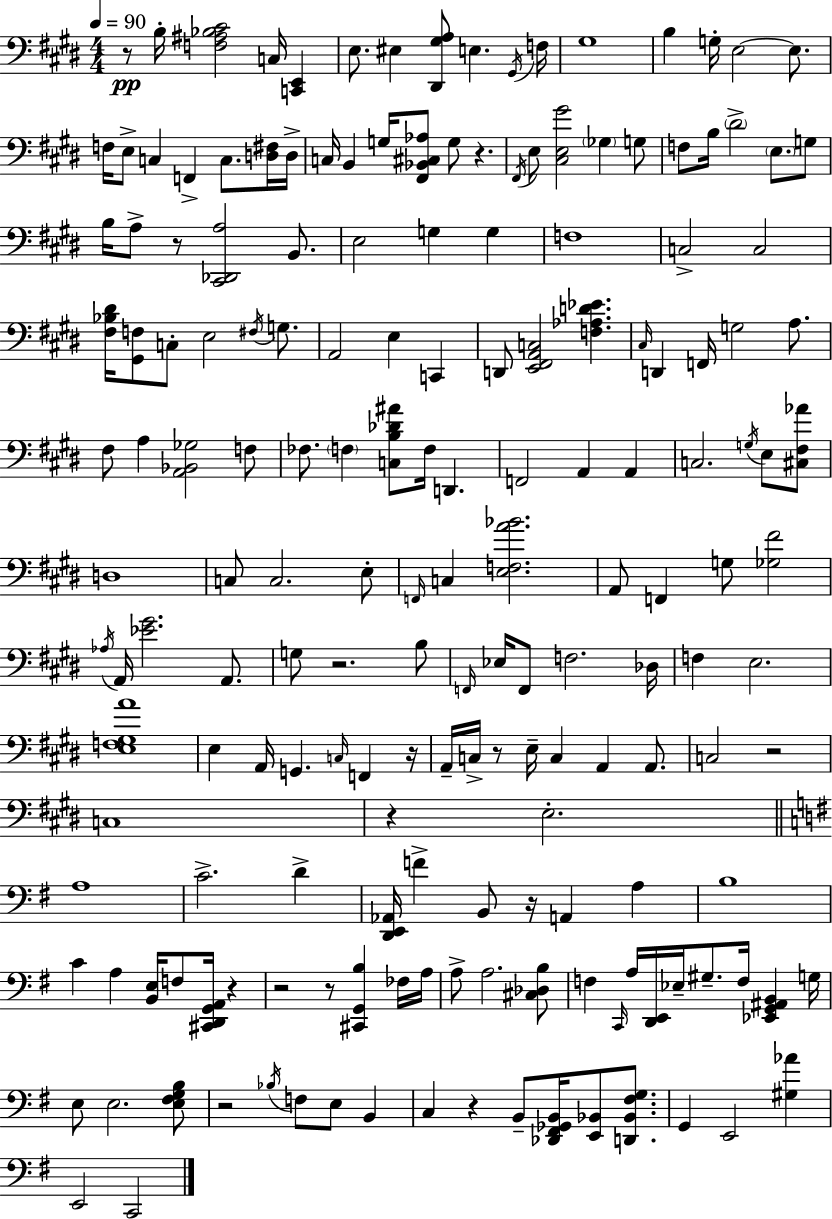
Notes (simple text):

R/e B3/s [F3,A#3,Bb3,C#4]/h C3/s [C2,E2]/q E3/e. E#3/q [D#2,G#3,A3]/e E3/q. {G#2/s} F3/s G#3/w B3/q G3/s E3/h E3/e. F3/s E3/e C3/q F2/q C3/e. [D3,F#3]/s D3/s C3/s B2/q G3/s [F#2,Bb2,C#3,Ab3]/e G3/e R/q. {F#2/s} E3/e [C#3,E3,G#4]/h Gb3/q G3/e F3/e B3/s D#4/h E3/e. G3/e B3/s A3/e R/e [C#2,Db2,A3]/h B2/e. E3/h G3/q G3/q F3/w C3/h C3/h [F#3,Bb3,D#4]/s [G#2,F3]/e C3/e E3/h {F#3/s} G3/e. A2/h E3/q C2/q D2/e [E2,F#2,A2,C3]/h [F3,Ab3,D4,Eb4]/q. {C#3/s} D2/q F2/s G3/h A3/e. F#3/e A3/q [A2,Bb2,Gb3]/h F3/e Fb3/e. F3/q [C3,B3,Db4,A#4]/e F3/s D2/q. F2/h A2/q A2/q C3/h. {G3/s} E3/e [C#3,F#3,Ab4]/e D3/w C3/e C3/h. E3/e {F2/s} C3/q [E3,F3,A4,Bb4]/h. A2/e F2/q G3/e [Gb3,F#4]/h {Ab3/s} A2/s [Eb4,G#4]/h. A2/e. G3/e R/h. B3/e {F2/s} Eb3/s F2/e F3/h. Db3/s F3/q E3/h. [E3,F3,G#3,A4]/w E3/q A2/s G2/q. {C3/s} F2/q R/s A2/s C3/s R/e E3/s C3/q A2/q A2/e. C3/h R/h C3/w R/q E3/h. A3/w C4/h. D4/q [D2,E2,Ab2]/s F4/q B2/e R/s A2/q A3/q B3/w C4/q A3/q [B2,E3]/s F3/e [C#2,D2,G2,A2]/s R/q R/h R/e [C#2,G2,B3]/q Fb3/s A3/s A3/e A3/h. [C#3,Db3,B3]/e F3/q {C2/s} A3/s [D2,E2]/s Eb3/s G#3/e. F3/s [Eb2,G2,A#2,B2]/q G3/s E3/e E3/h. [E3,F#3,G3,B3]/e R/h {Bb3/s} F3/e E3/e B2/q C3/q R/q B2/e [Db2,F#2,Gb2,B2]/s [E2,Bb2]/e [D2,Bb2,F#3,G3]/e. G2/q E2/h [G#3,Ab4]/q E2/h C2/h